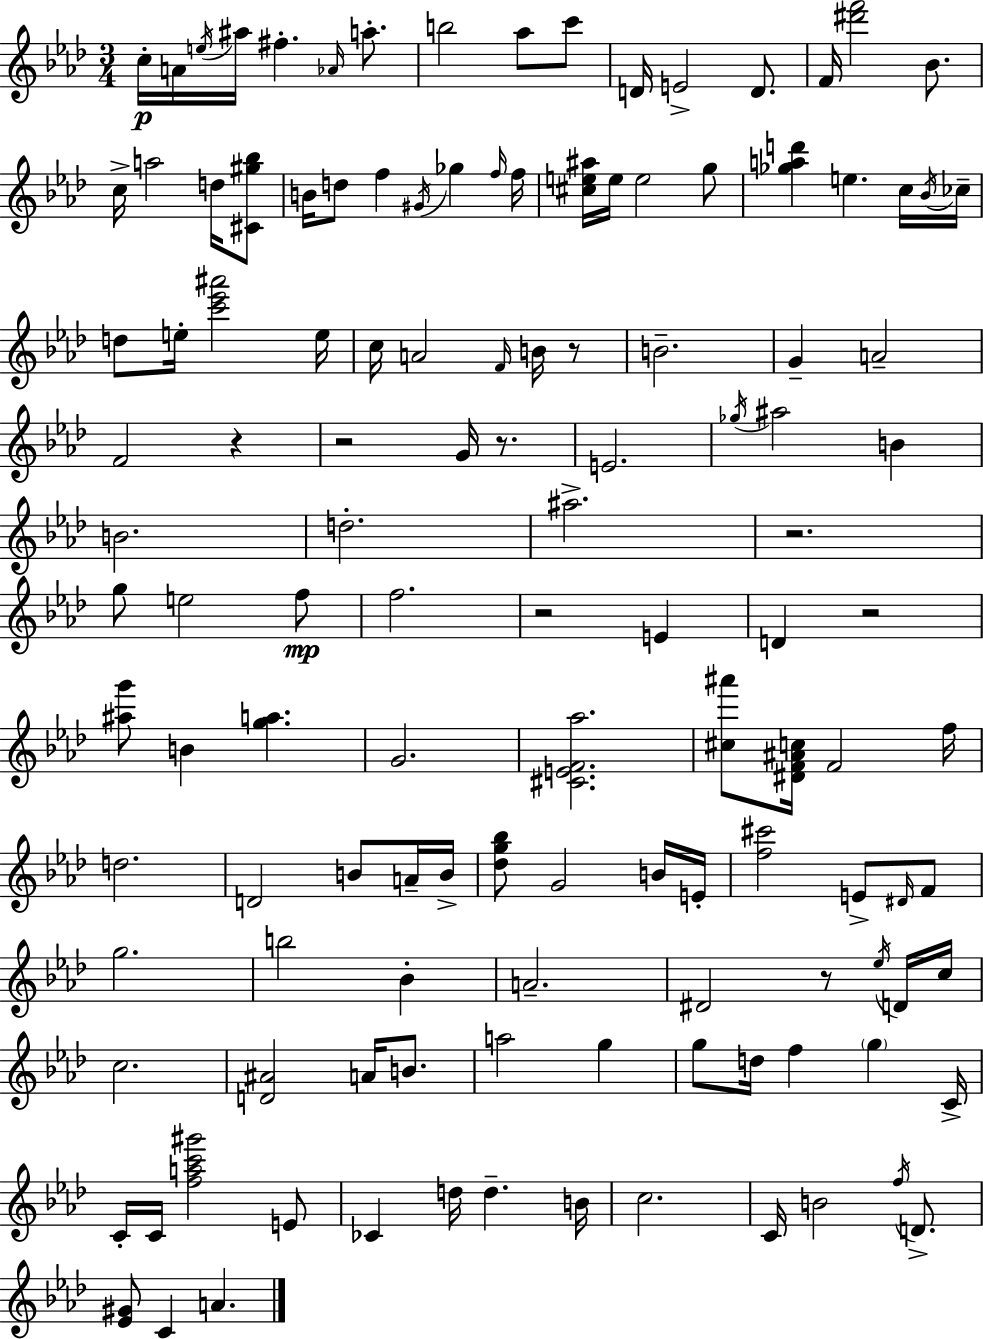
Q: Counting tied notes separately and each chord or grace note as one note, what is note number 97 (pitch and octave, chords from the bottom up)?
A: A5